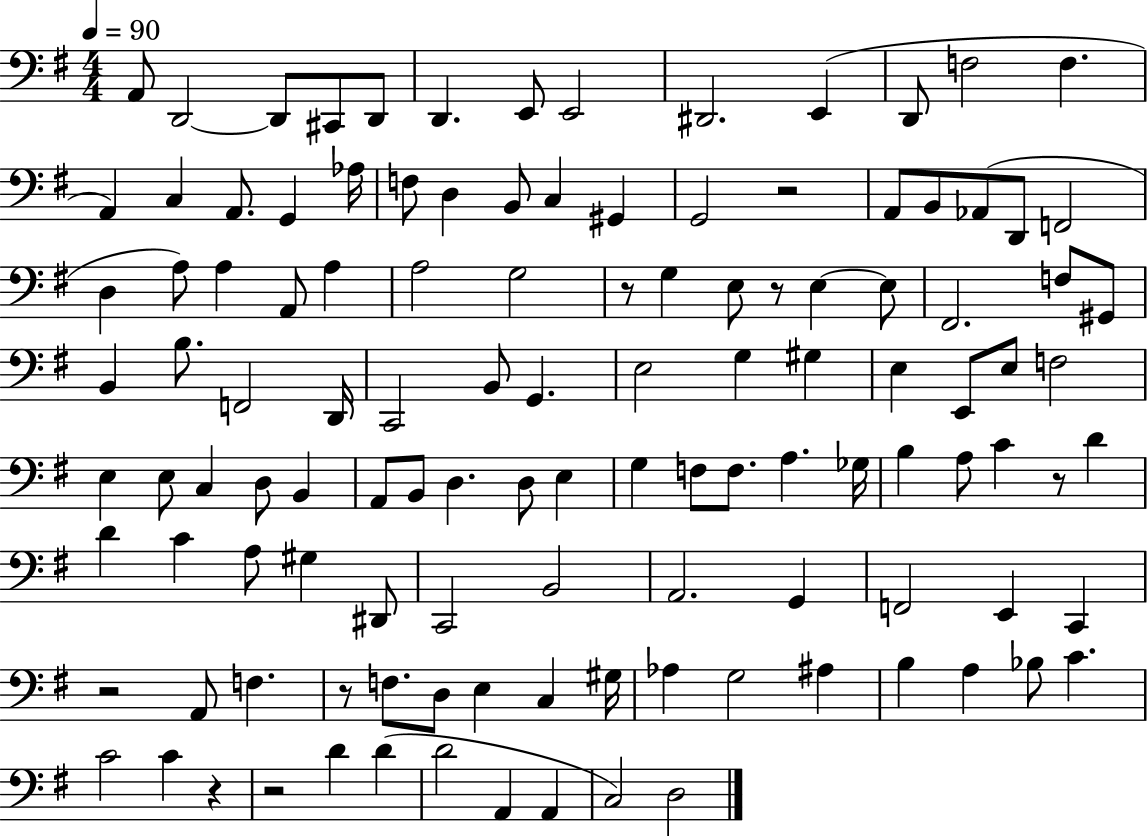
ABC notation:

X:1
T:
M:4/4
L:1/8
Q:1/4=90
K:G clef=bass
A,, D,,4- D,, ^C,, D,, | D,,3 E,, E,,4 | ^D,,6 (E,,2 | D,, =F,4 =F,3 |
A,,2) C,2 A,,3/2 G,,2 _A,/2 | =F, D,2 B,, C,2 ^G,,2 | G,,4 z4 | A,, B,, (_A,, D,, =F,,4 |
D,2 A,) A,2 A,, A,2 | A,4 G,4 | z G,2 E, z E,2- E, | F,,6 =F, ^G,, |
B,,2 B,3/2 =F,,4 D,,/2 | C,,4 B,, G,,3 | E,4 G,2 ^G,2 | E,2 E,, E, =F,4 |
E,2 E, C,2 D, B,,2 | A,, B,, D,3 D, E,2 | G,2 =F, =F,3/2 A,3 _G,/2 | B,2 A, C2 z D2 |
D2 C2 A, ^G,2 ^D,, | C,,4 B,,4 | A,,6 G,,2 | =F,,4 E,,2 C,,2 |
z4 A,, =F,3 | z =F,3/2 D, E,2 C,2 ^G,/2 | _A,2 G,4 ^A,2 | B,2 A,2 _B, C3 |
C4 C2 z2 | z4 D2 (D2 | D4 A,,2 A,,2 | C,4) D,4 |]